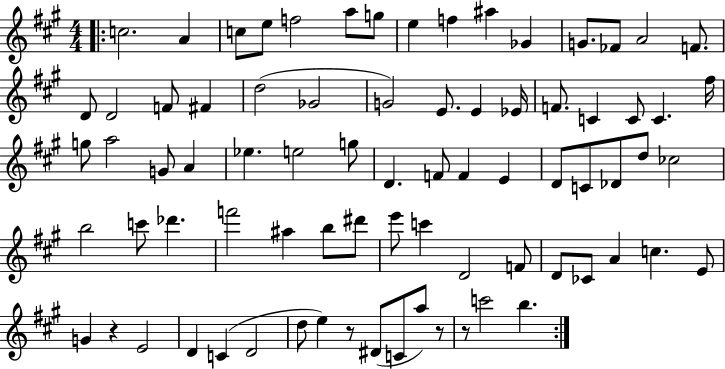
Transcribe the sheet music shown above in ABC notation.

X:1
T:
M:4/4
L:1/8
K:A
|: =c6 A2 | =c e =f4 a =g | e2 =f2 ^a2 _G2 | =G3/2 _F A4 =F3/2 |
D D4 =F ^F2 | (d4 _G4 | =G4) E3/2 E2 _E/2 | =F3/2 =C2 =C =C3 ^f/2 |
=g a4 =G A2 | _e3 =e4 =g | D3 =F =F2 E2 | D =C _D =d _c4 |
b4 =c' _d'3 | =f'4 ^a2 b ^d' | e' =c'2 D4 =F | D _C A2 =c3 E |
=G2 z2 E4 | D2 (=C2 D4 | d e2) z (^D =C a) z | z =c'4 b3 :|